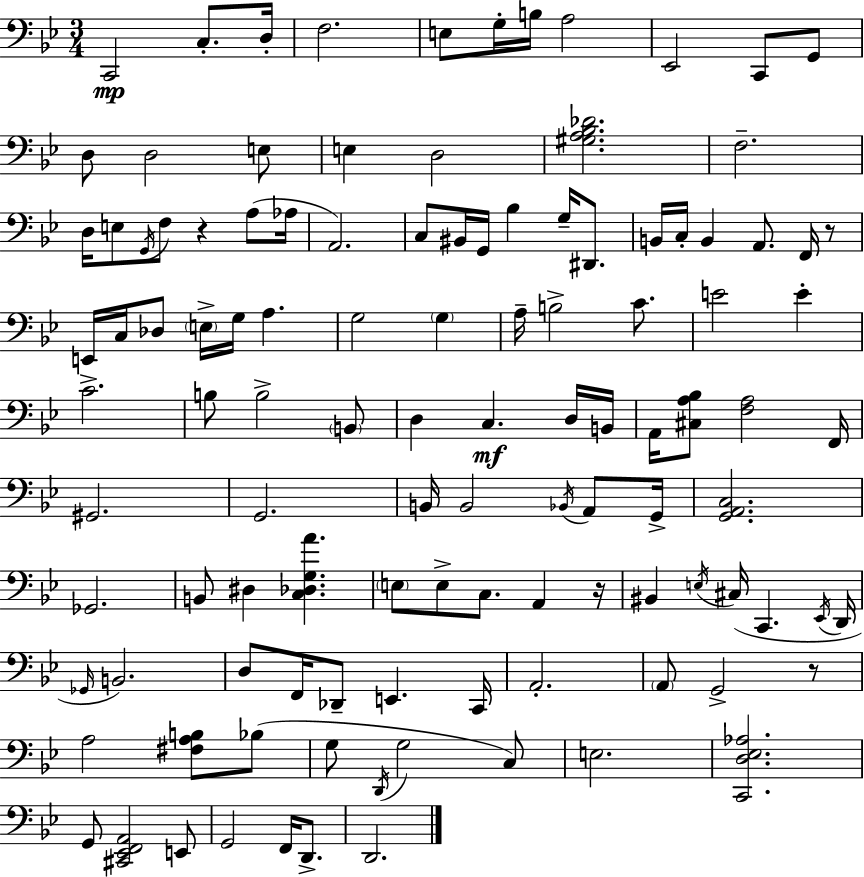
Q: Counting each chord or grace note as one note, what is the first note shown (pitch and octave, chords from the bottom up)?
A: C2